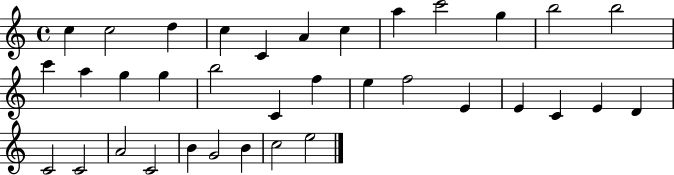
X:1
T:
M:C
L:1/8
K:C
c2 c4 d2 | c2 C2 A2 c2 | a2 c'4 g2 | b4 b4 |
c'2 a2 g2 g2 | b4 C2 f2 | e2 f4 E2 | E2 C2 E2 D2 |
C4 C4 | A4 C4 | B2 G4 B2 | c4 e4 |]